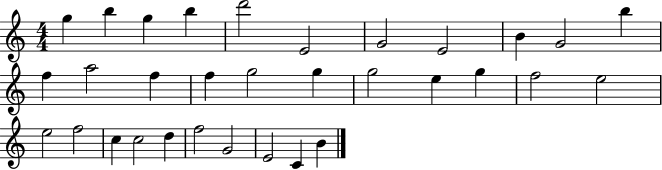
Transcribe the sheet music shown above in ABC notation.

X:1
T:
M:4/4
L:1/8
K:C
g2 b2 g2 b2 | d'4 E4 | G4 E4 | B2 G4 b2 |
f2 a4 f2 | f2 g4 g2 | g4 e2 g2 | f4 e4 |
e4 f4 | c2 c4 d2 | f4 G4 | E4 C2 B2 |]